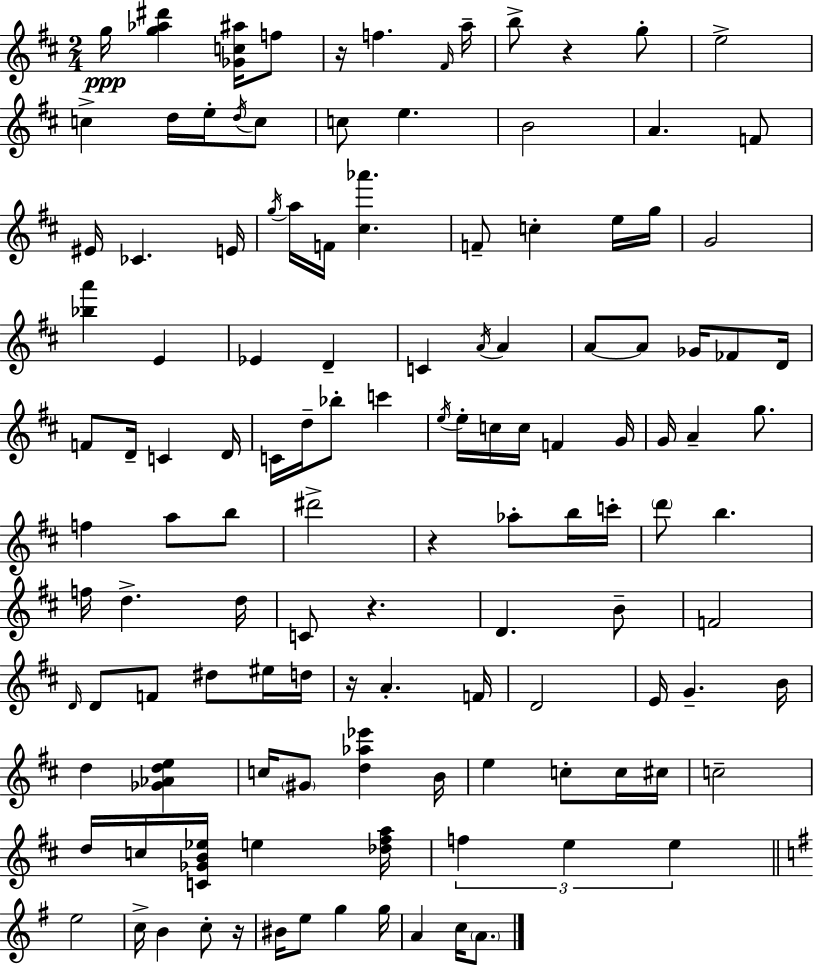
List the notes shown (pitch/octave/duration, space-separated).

G5/s [G5,Ab5,D#6]/q [Gb4,C5,A#5]/s F5/e R/s F5/q. {F#4/s} A5/s B5/e R/q G5/e E5/h C5/q D5/s E5/s {D5/s} C5/e C5/e E5/q. B4/h A4/q. F4/e E#4/s Cb4/q. E4/s {G5/s} A5/s F4/s [C#5,Ab6]/q. F4/e C5/q E5/s G5/s G4/h [Bb5,A6]/q E4/q Eb4/q D4/q C4/q {A4/s} A4/q A4/e A4/e Gb4/s Fb4/e D4/s F4/e D4/s C4/q D4/s C4/s D5/s Bb5/e C6/q {E5/s} E5/s C5/s C5/s F4/q G4/s G4/s A4/q G5/e. F5/q A5/e B5/e D#6/h R/q Ab5/e B5/s C6/s D6/e B5/q. F5/s D5/q. D5/s C4/e R/q. D4/q. B4/e F4/h {D4/s} D4/e F4/e D#5/e E#5/s D5/s R/s A4/q. F4/s D4/h E4/s G4/q. B4/s D5/q [Gb4,Ab4,D5,E5]/q C5/s G#4/e [D5,Ab5,Eb6]/q B4/s E5/q C5/e C5/s C#5/s C5/h D5/s C5/s [C4,Gb4,B4,Eb5]/s E5/q [Db5,F#5,A5]/s 3(F5/q E5/q E5/q) E5/h C5/s B4/q C5/e R/s B#4/s E5/e G5/q G5/s A4/q C5/s A4/e.